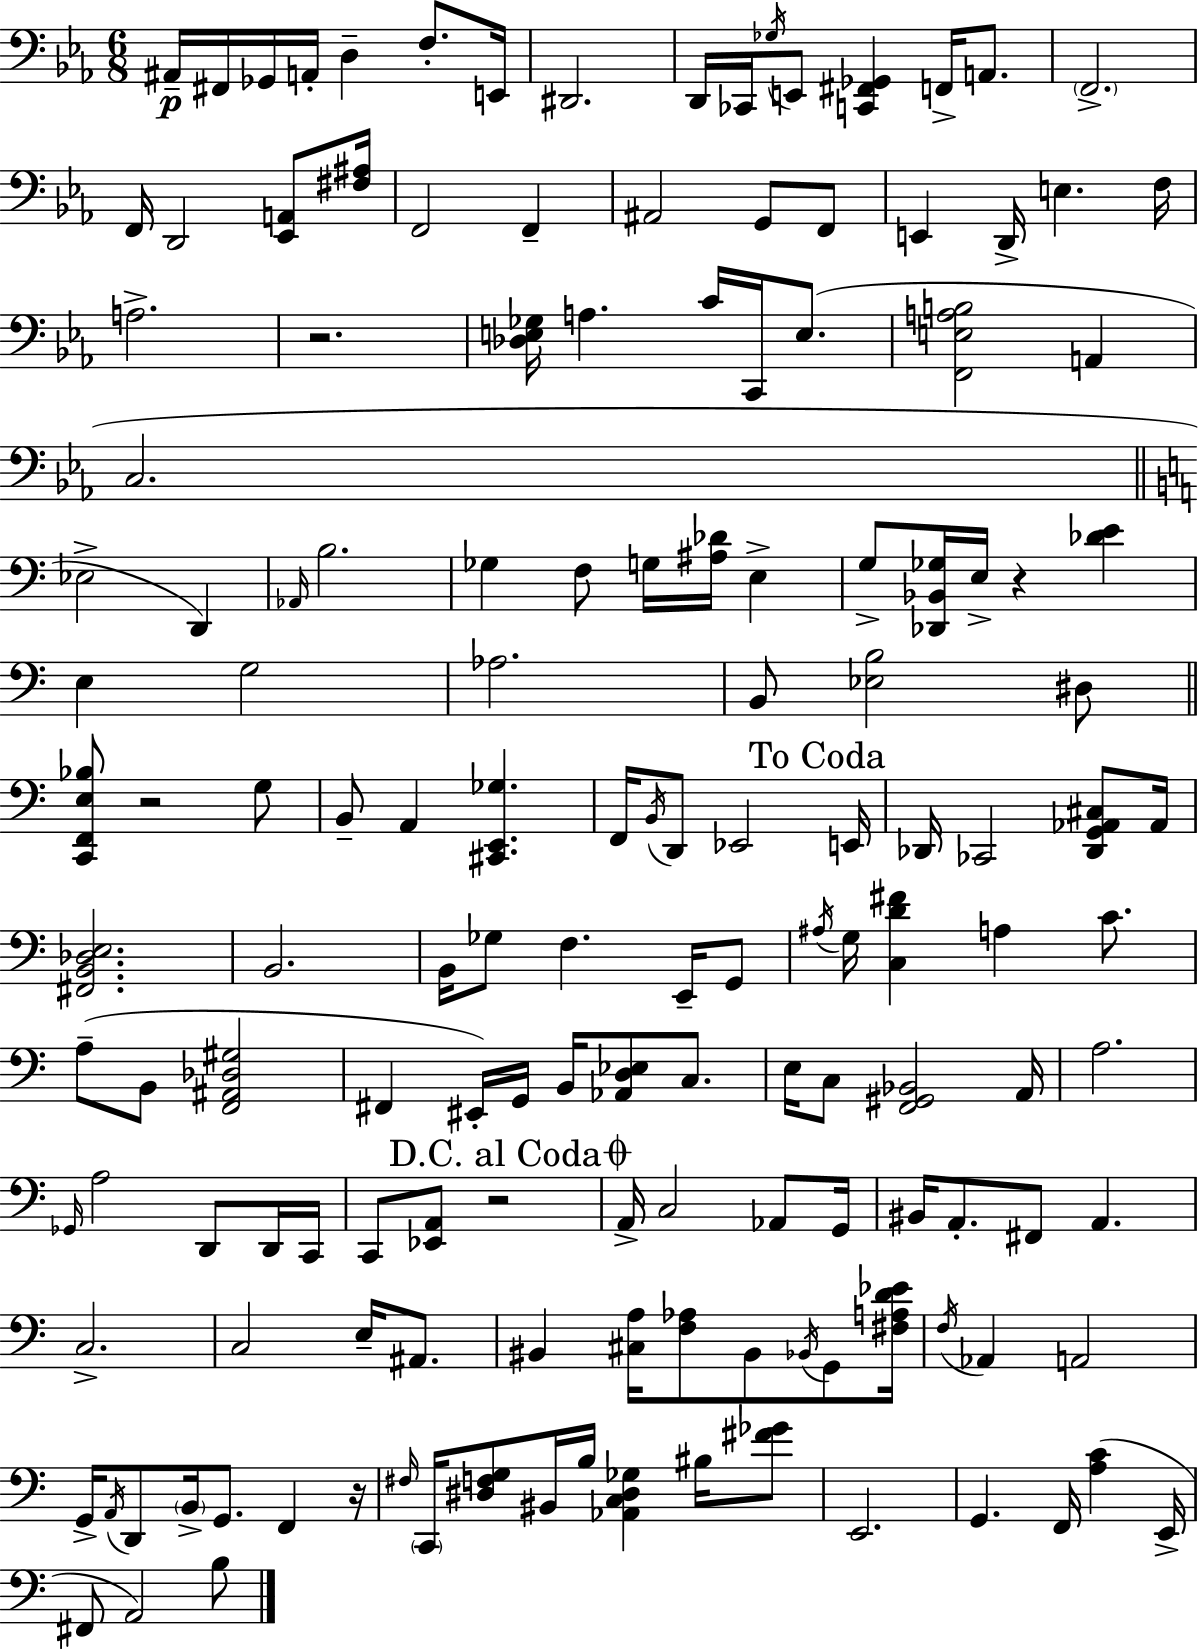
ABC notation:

X:1
T:
M:6/8
L:1/8
K:Cm clef=bass
!p!!tenuto!^A,,/2 ^F,,/2 _G,,/2 .=A,,/2 !tenuto!D,2 .=F,3/2 =E,,/2 | ^D,,6 | D,,/2 _C,,/2 {/_G,/2} =E,, [=C,,^F,,_G,,]2 !accent!=F,,/2 =A,,3/2 | !accent!F,,6 |
F,,/2 D,,4 [E,,=A,,] [^F,^A,]/2 | F,,4 !tenuto!F,,2 | ^A,,4 G,, F,, | =E,,2 !accent!D,,/2 =E,3 F,/2 |
!accent!=A,6 | z6 | [_D,=E,_G,]/2 =A,3 C/2 C,,/2 (=E,3/2 | [F,,=E,=A,=B,]4 =A,,2 |
C,6 ||
K:C clef=bass
!accent!_E,4 D,,2) | {_A,,/2} B,6 | _G,2 F, =G,/2 [^A,_D]/2 !accent!E,2 | !accent!G, [_D,,_B,,_G,]/2 !accent!E,/2 z2 [_DE]2 |
E,2 G,4 | _A,6 | B,, [_E,B,]4 ^D, ||
K:Am clef=bass
[C,,F,,E,_B,] z4 G, | !tenuto!B,, A,,2 [^C,,E,,_G,]3 | F,,/2 {/B,,/2} D,, _E,,4 =E,,/2 "^To Coda"| _D,,/2 _C,,4 [_D,,G,,_A,,^C,] _A,,/2 |
[^F,,B,,_D,E,]6 | B,,6 | B,,/2 _G, F,3 !tenuto!E,,/2 =G,, | {/^A,/2} G,/2 [C,D^F]2 =A,2 C3/2 |
(!tenuto!A, B,, [F,,^A,,_D,^G,]4 | ^F,,2 .^E,,/2) G,,/2 B,,/2 [_A,,D,_E,] C,3/2 | E,/2 C, [F,,^G,,_B,,]4 A,,/2 | A,6 |
{_G,,/2} A,4 D,, D,,/2 C,,/2 | C,, [_E,,A,,] z4 "^D.C. al Coda"| !coda!!accent!A,,/2 C,4 _A,, G,,/2 | ^B,,/2 .A,,3/2 ^F,, A,,3 |
!accent!C,6 | C,4 !tenuto!E,/2 ^A,,3/2 | ^B,,2 [^C,A,]/2 [F,_A,] ^B,, {/_B,,/2} G,, [^F,=A,D_E]/2 | {/F,/2} _A,,2 =A,,4 |
!accent!G,,/2 {/A,,/2} D,, !accent!B,,/2 G,,3/2 F,,2 z/2 | {^F,/2} C,,/2 [^D,=F,G,] ^B,,/2 =B,/2 [_A,,C,^D,_G,]2 ^B,/2 [^F_G] | E,,6 | G,,3 F,,/2 ([A,C]2 !accent!E,,/2 |
^F,, A,,4) B, |]